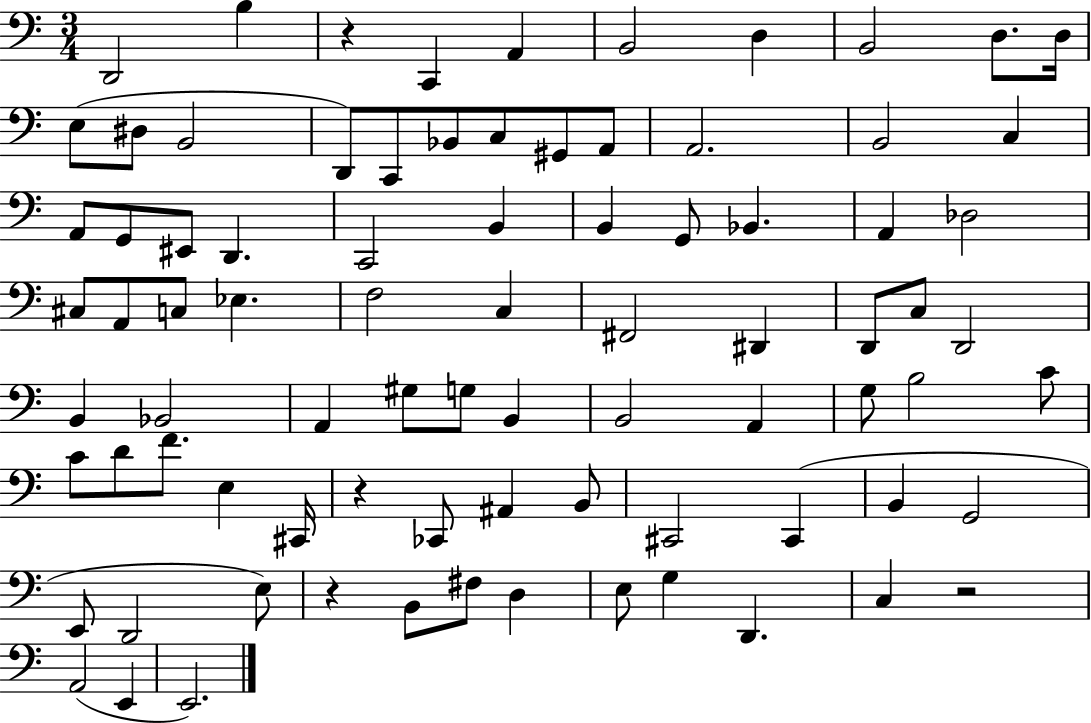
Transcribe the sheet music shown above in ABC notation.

X:1
T:
M:3/4
L:1/8
K:C clef=bass
D,,4 B,2 | z2 C,,2 A,,2 | B,,4 D,2 | B,,4 D,3/2 D,/2 |
(E, ^D, B,,4 | D,,) C,, _B,, C, ^G,, A,, | A,,6 | B,,4 C,2 |
A,, G,, ^E,, D,,3 | C,,4 B,,2 | B,,2 G,, _B,,3 | A,,2 _D,4 |
^C, A,, =C, _E,3 | F,4 C,2 | ^F,,4 ^D,,2 | D,, C, D,,4 |
B,,2 _B,,4 | A,,2 ^G, =G, B,,2 | B,,4 A,,2 | G, B,4 C |
C D F3/2 E,2 ^C,,/2 | z2 _C,, ^A,,2 B,, | ^C,,4 (^C,,2 | B,,2 G,,4 |
E,, D,,4 E,) | z2 B,, ^F, D,2 | E, G,2 D,,3 | C,2 z4 |
(A,,4 E,,2 | E,,6) |]